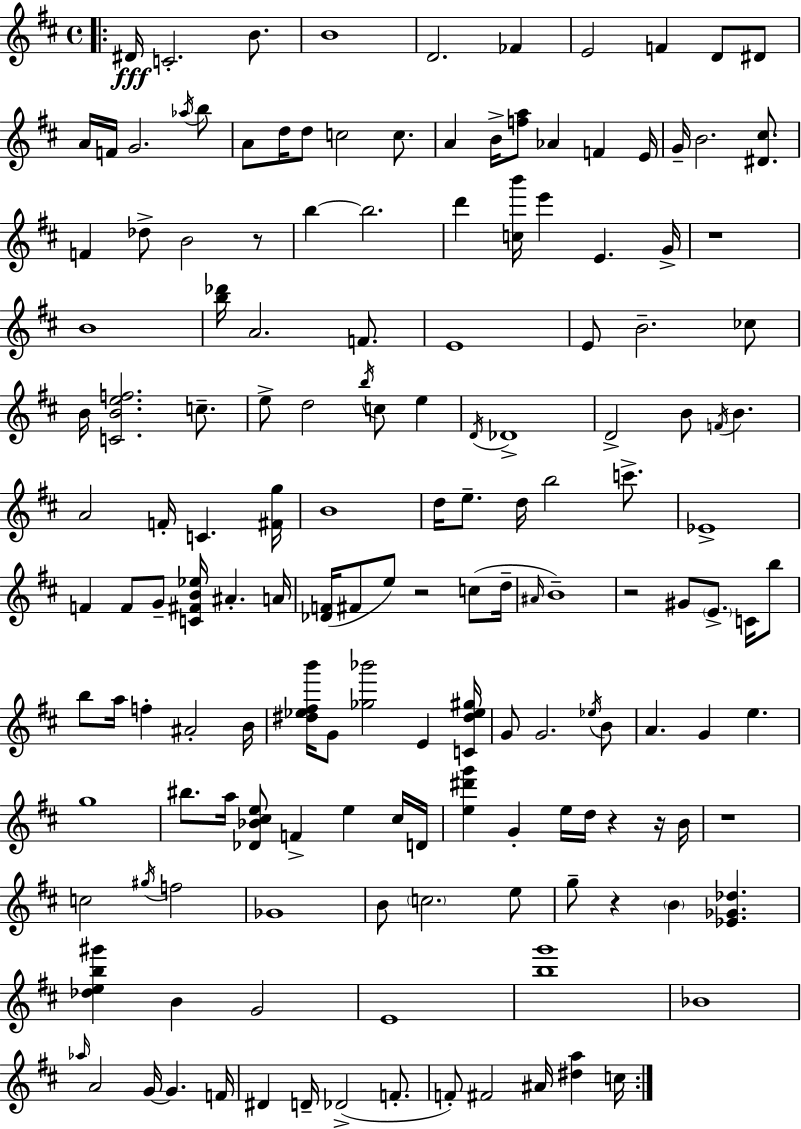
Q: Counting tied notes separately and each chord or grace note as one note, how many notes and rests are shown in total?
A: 157